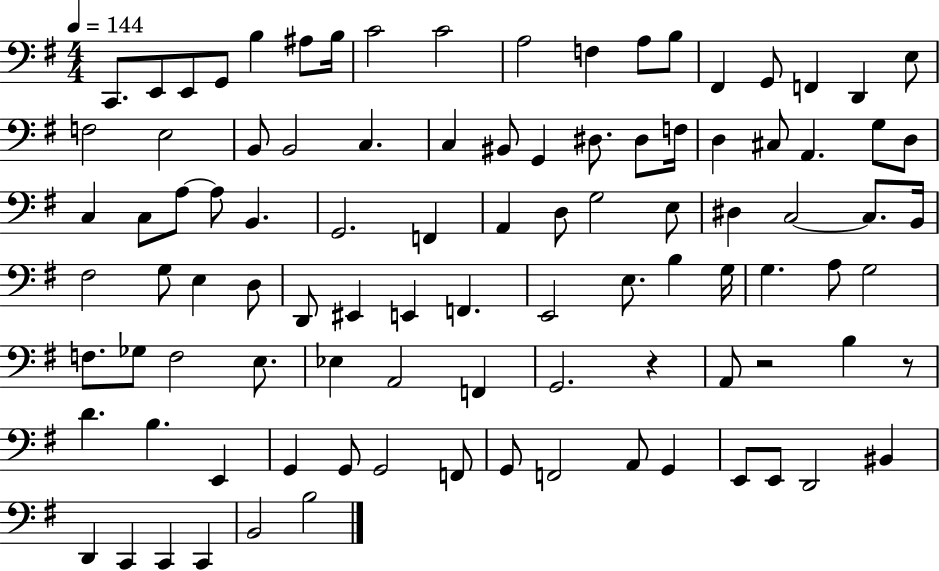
C2/e. E2/e E2/e G2/e B3/q A#3/e B3/s C4/h C4/h A3/h F3/q A3/e B3/e F#2/q G2/e F2/q D2/q E3/e F3/h E3/h B2/e B2/h C3/q. C3/q B#2/e G2/q D#3/e. D#3/e F3/s D3/q C#3/e A2/q. G3/e D3/e C3/q C3/e A3/e A3/e B2/q. G2/h. F2/q A2/q D3/e G3/h E3/e D#3/q C3/h C3/e. B2/s F#3/h G3/e E3/q D3/e D2/e E#2/q E2/q F2/q. E2/h E3/e. B3/q G3/s G3/q. A3/e G3/h F3/e. Gb3/e F3/h E3/e. Eb3/q A2/h F2/q G2/h. R/q A2/e R/h B3/q R/e D4/q. B3/q. E2/q G2/q G2/e G2/h F2/e G2/e F2/h A2/e G2/q E2/e E2/e D2/h B#2/q D2/q C2/q C2/q C2/q B2/h B3/h